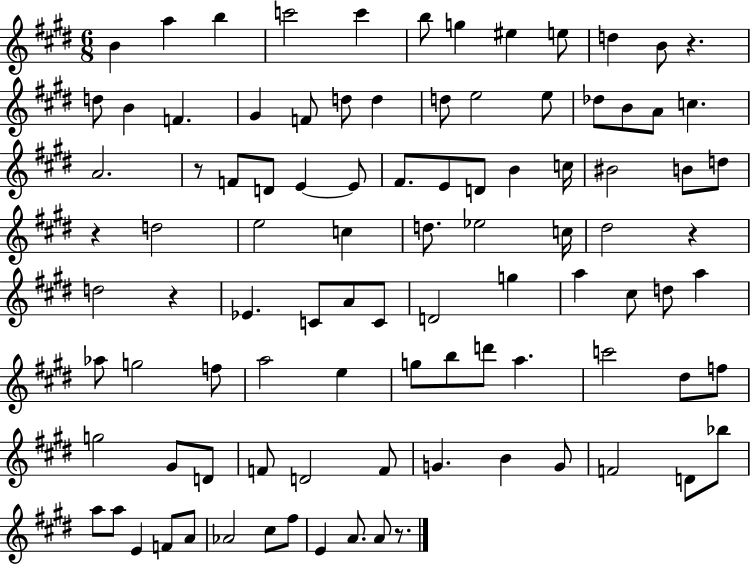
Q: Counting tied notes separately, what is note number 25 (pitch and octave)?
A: C5